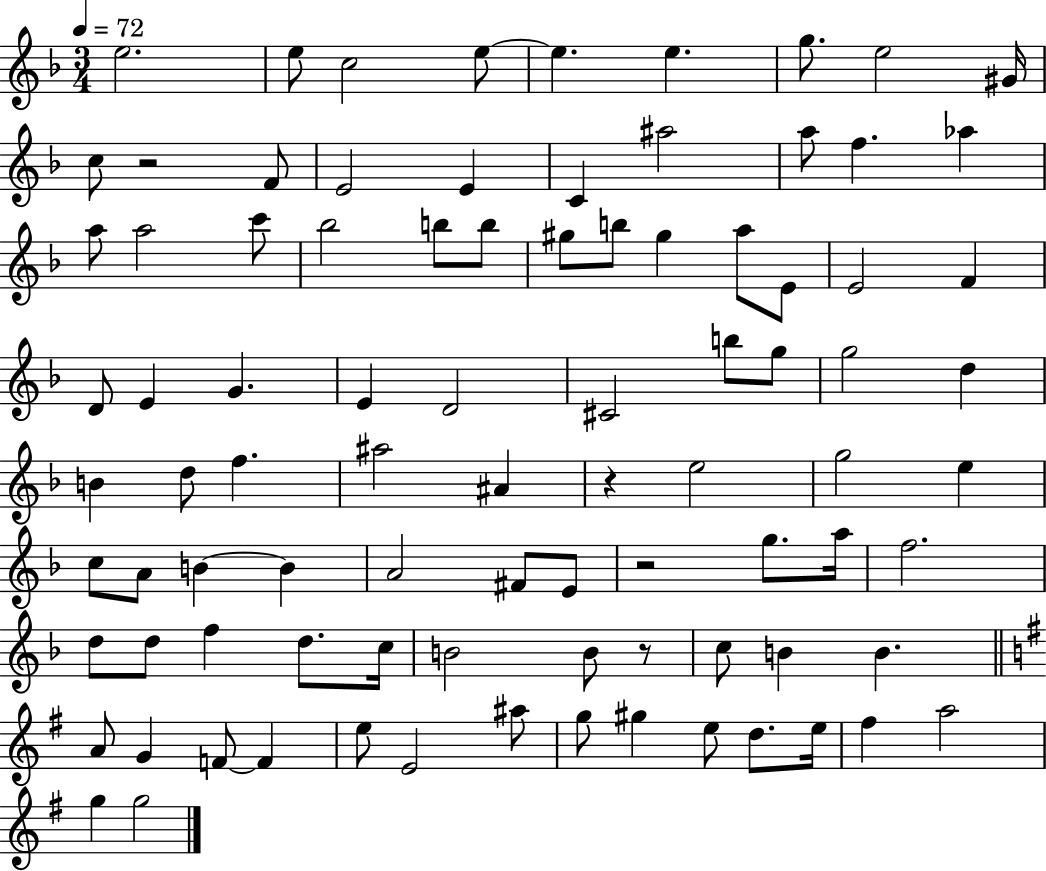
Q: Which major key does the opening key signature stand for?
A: F major